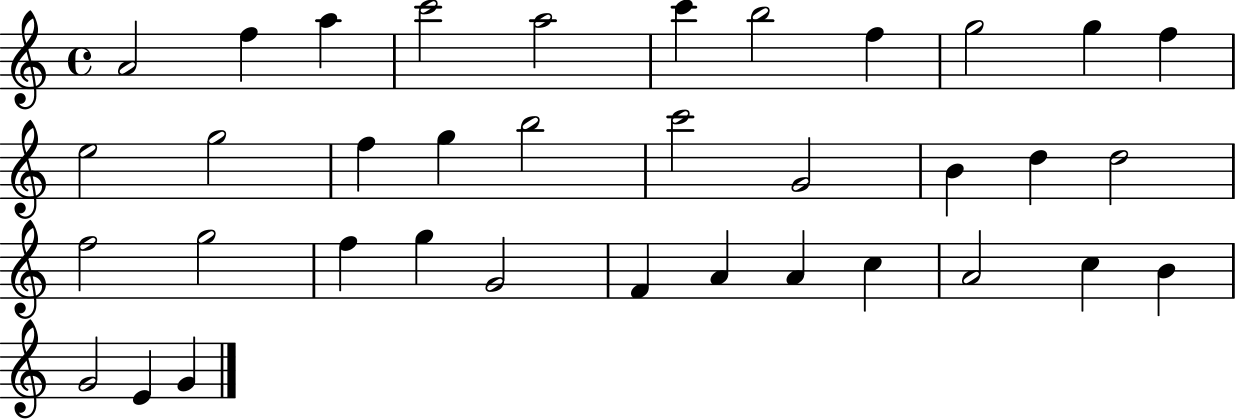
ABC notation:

X:1
T:
M:C
L:1/8
K:C
A4 f2 a2 | c'4 a4 | c'2 b4 f2 | g4 g2 f2 |
e4 g4 | f2 g2 b4 | c'4 G4 | B2 d2 d4 |
f4 g4 | f2 g2 G4 | F2 A2 A2 c2 | A4 c2 B2 |
G4 E2 G2 |]